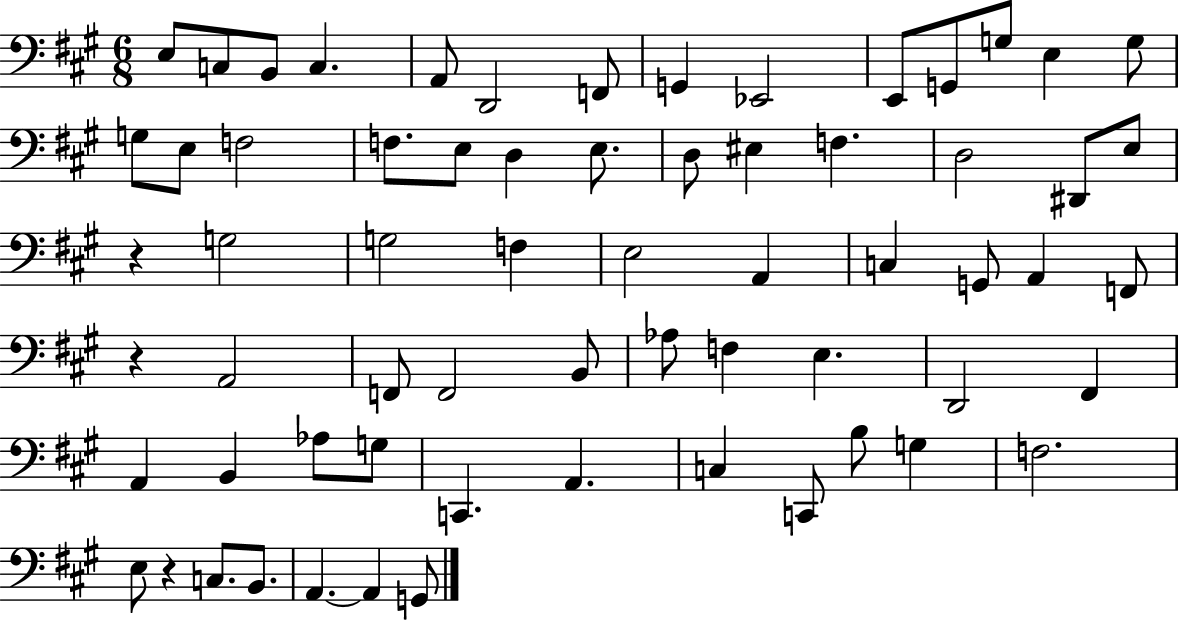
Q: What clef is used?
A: bass